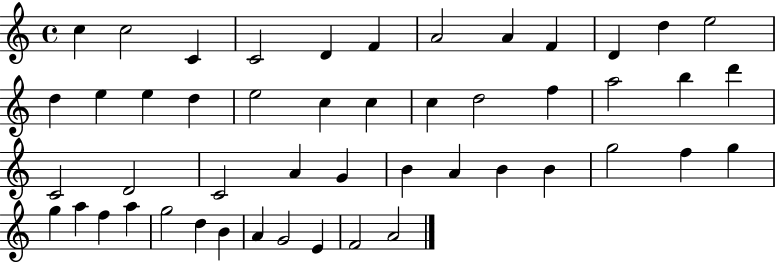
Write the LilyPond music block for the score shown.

{
  \clef treble
  \time 4/4
  \defaultTimeSignature
  \key c \major
  c''4 c''2 c'4 | c'2 d'4 f'4 | a'2 a'4 f'4 | d'4 d''4 e''2 | \break d''4 e''4 e''4 d''4 | e''2 c''4 c''4 | c''4 d''2 f''4 | a''2 b''4 d'''4 | \break c'2 d'2 | c'2 a'4 g'4 | b'4 a'4 b'4 b'4 | g''2 f''4 g''4 | \break g''4 a''4 f''4 a''4 | g''2 d''4 b'4 | a'4 g'2 e'4 | f'2 a'2 | \break \bar "|."
}